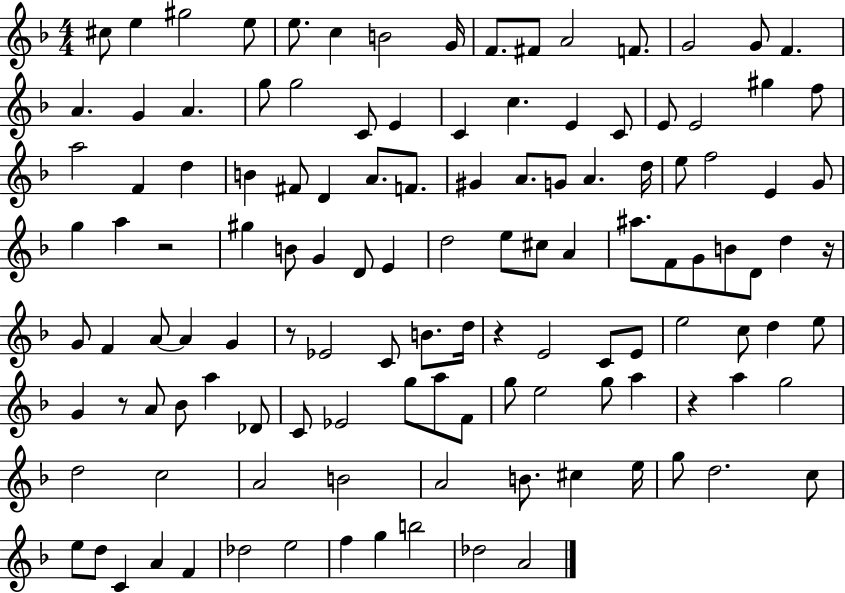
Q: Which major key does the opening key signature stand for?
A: F major